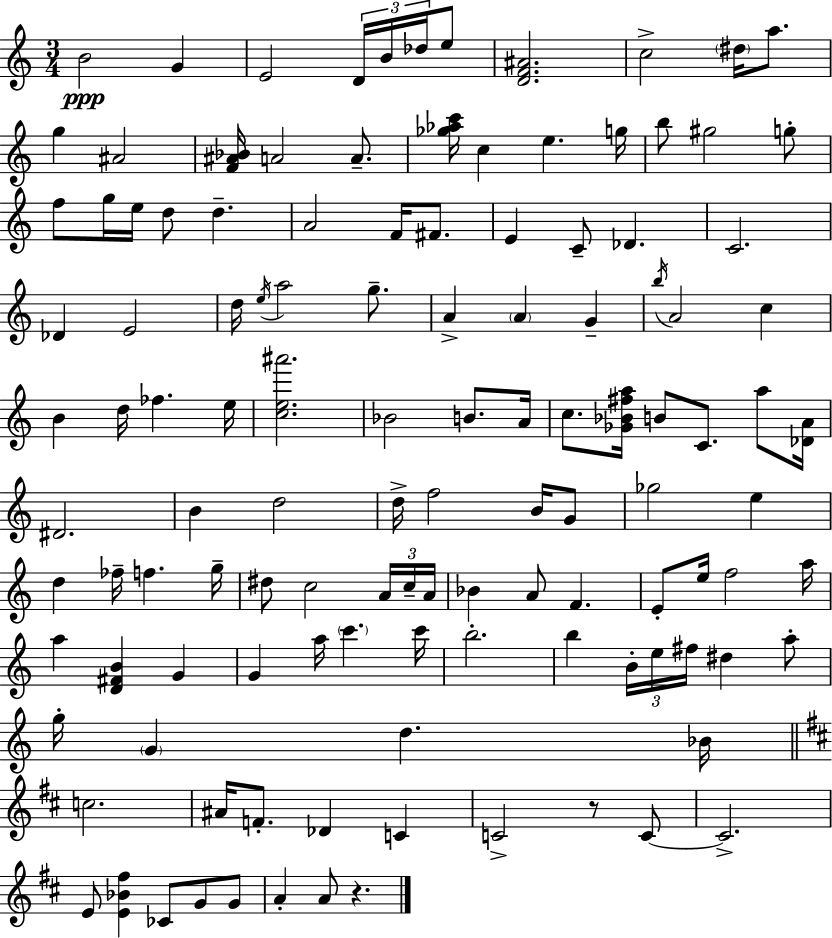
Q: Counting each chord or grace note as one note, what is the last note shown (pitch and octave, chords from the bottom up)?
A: A4